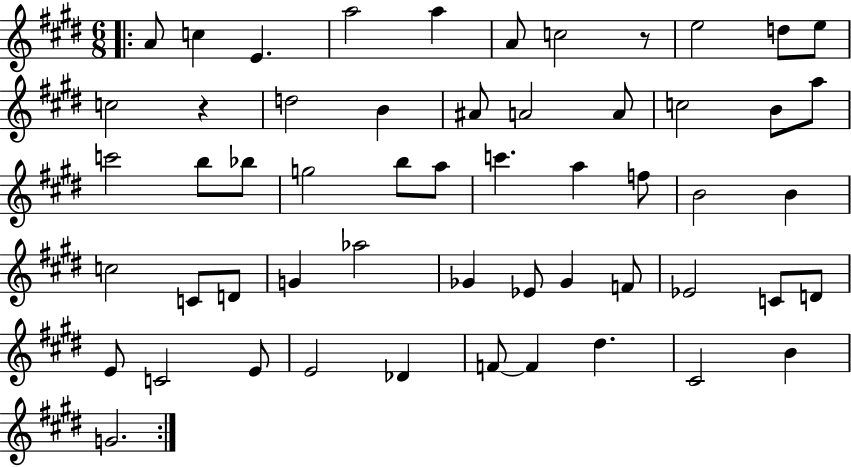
A4/e C5/q E4/q. A5/h A5/q A4/e C5/h R/e E5/h D5/e E5/e C5/h R/q D5/h B4/q A#4/e A4/h A4/e C5/h B4/e A5/e C6/h B5/e Bb5/e G5/h B5/e A5/e C6/q. A5/q F5/e B4/h B4/q C5/h C4/e D4/e G4/q Ab5/h Gb4/q Eb4/e Gb4/q F4/e Eb4/h C4/e D4/e E4/e C4/h E4/e E4/h Db4/q F4/e F4/q D#5/q. C#4/h B4/q G4/h.